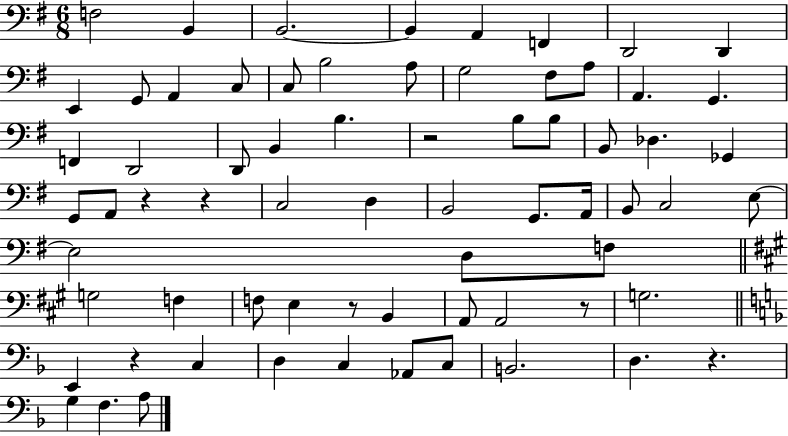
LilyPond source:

{
  \clef bass
  \numericTimeSignature
  \time 6/8
  \key g \major
  f2 b,4 | b,2.~ | b,4 a,4 f,4 | d,2 d,4 | \break e,4 g,8 a,4 c8 | c8 b2 a8 | g2 fis8 a8 | a,4. g,4. | \break f,4 d,2 | d,8 b,4 b4. | r2 b8 b8 | b,8 des4. ges,4 | \break g,8 a,8 r4 r4 | c2 d4 | b,2 g,8. a,16 | b,8 c2 e8~ | \break e2 d8 f8 | \bar "||" \break \key a \major g2 f4 | f8 e4 r8 b,4 | a,8 a,2 r8 | g2. | \break \bar "||" \break \key d \minor e,4 r4 c4 | d4 c4 aes,8 c8 | b,2. | d4. r4. | \break g4 f4. a8 | \bar "|."
}